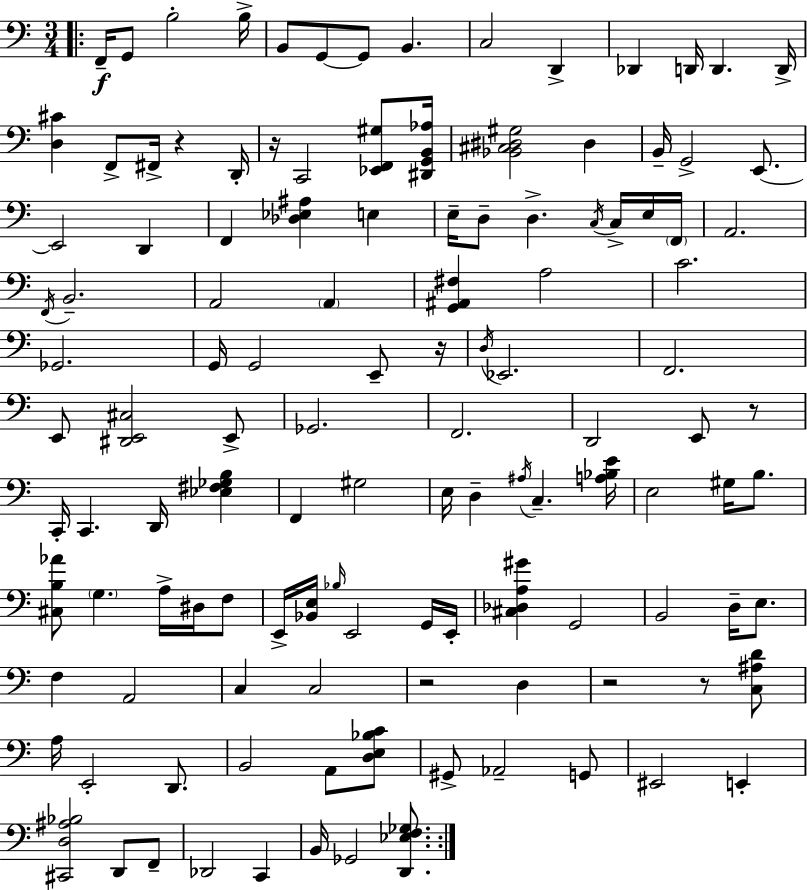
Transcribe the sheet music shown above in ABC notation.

X:1
T:
M:3/4
L:1/8
K:Am clef=bass
|: !f!!tenuto!F,,/2 G,, .B,4 !accent!B,/2 | B,, G,,- G,, B,,3 | C,4 !accent!D,,2 | _D,,2 =D,,/2 =D,,3 !accent!=D,,/2 |
[D,^C]2 !accent!F,, !accent!^F,,/2 z2 .D,,/2 | z/2 C,,4 [_E,,F,,^G,] [^D,,=G,,B,,_A,]/2 | [_B,,^C,^D,^G,]4 ^D,2 | !tenuto!B,,/2 !accent!G,,4 E,,3/2- |
E,,4 D,,2 | F,,2 [_D,_E,^A,]2 =E,2 | !tenuto!E,/2 !tenuto!D, !accent!D,3 {/C,/2} !accent!C,/2 E,/2 F,,/2 | A,,6 |
{/F,,/2} !tenuto!B,,6 | A,,4 A,,2 | [G,,^A,,^F,]2 =A,4 | C6 |
_G,,6 | G,,/2 G,,4 !tenuto!E,, z/2 | {/D,/2} _E,,6 | F,,6 |
E,, [^D,,E,,^C,]4 !accent!E,, | _G,,6 | F,,6 | D,,4 E,, z |
.C,,/2 C,,3 D,,/2 [_E,^F,_G,B,]2 | F,,2 ^G,4 | E,/2 !tenuto!D,2 {/^A,/2} !tenuto!C,3 [=A,_B,E]/2 | E,4 ^G,/2 B,3/2 |
[^C,B,_A] G,3 !accent!=A,/2 ^D,/2 F, | !accent!E,,/2 [_B,,E,]/2 {_B,/2} E,,4 G,,/2 .E,,/2 | [^C,_D,A,^G]2 =G,,4 | B,,4 !tenuto!D,/2 E,3/2 |
F,2 A,,4 | C,2 C,4 | z4 D,2 | z4 z [C,^A,D] |
A,/2 .E,,4 D,,3/2 | B,,4 A,, [D,E,_B,C] | !accent!^G,, !tenuto!_A,,4 =G,, | ^E,,4 .=E,,2 |
[^C,,D,^A,_B,]4 D,, !tenuto!F,, | _D,,4 C,,2 | B,,/2 _G,,4 [D,,_E,F,_G,]3/2 :|